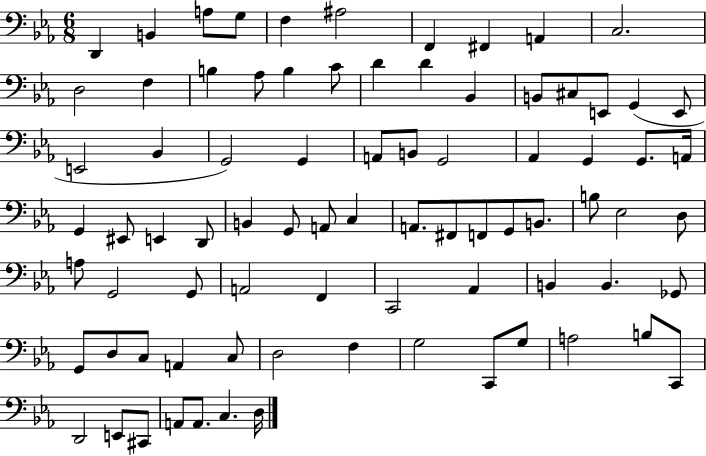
X:1
T:
M:6/8
L:1/8
K:Eb clef=bass
D,,2 =B,,2 =A, G, | F,2 ^A,4 | F,,2 ^F,,2 =A,,2 | C,6 |
D,4 F,2 | =B,2 A, =B,2 C | D2 D2 B,,2 | =B,, ^C, =E,, (G,,2 =E,, |
=E,,4 B,,2 | G,,4) G,,2 | =A,, =B,, G,,4 | A,,2 G,,2 G,,3/2 =A,,/2 |
G,,2 ^E,, =E,,2 D,, | =B,,2 G,, =A,, C,2 | =A,,3/2 ^F,, =F,, G,, =B,,3/2 | =B, E,4 D, |
=A, G,,4 G,, | =A,,4 F,,2 | C,,4 A,,2 | =B,,2 =B,,3 _G,, |
G,, D, C, =A,,2 C, | D,4 F,2 | G,4 C,, G, | =A,4 =B, C,, |
D,,4 =E,, ^C,, | =A,, =A,,3/2 C,3 D,/2 |]